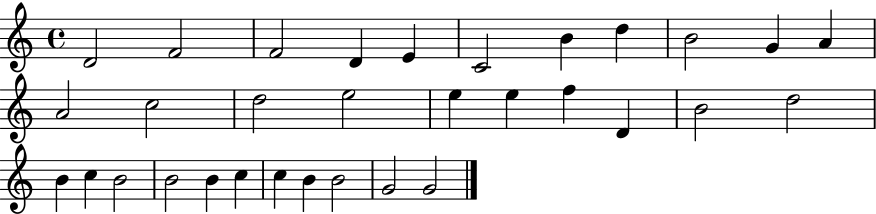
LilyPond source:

{
  \clef treble
  \time 4/4
  \defaultTimeSignature
  \key c \major
  d'2 f'2 | f'2 d'4 e'4 | c'2 b'4 d''4 | b'2 g'4 a'4 | \break a'2 c''2 | d''2 e''2 | e''4 e''4 f''4 d'4 | b'2 d''2 | \break b'4 c''4 b'2 | b'2 b'4 c''4 | c''4 b'4 b'2 | g'2 g'2 | \break \bar "|."
}